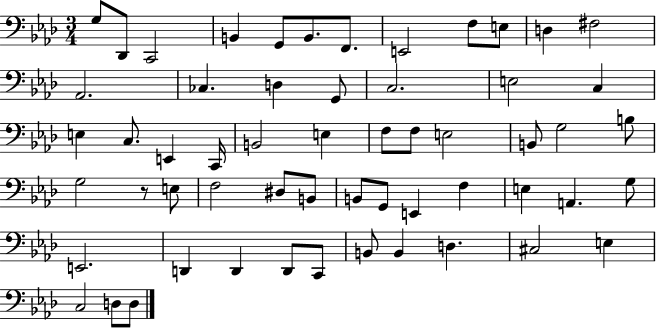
X:1
T:
M:3/4
L:1/8
K:Ab clef=bass
G, D,, C,,4 | =B,,2 G,, =B,,3/2 F,,3/2 | =E,,4 F, =E, | =D,2 ^F,4 |
A,,6 | _C,3 =D,2 G,, | C,6 | =E,4 C,2 |
=E,2 C,3/2 =E,,2 C,,/2 | =B,,4 =E,2 | F, F, =E,4 | =B,, G,4 =B, |
G,4 z =E, | F,4 ^D, =B,, | =B,, G,, =E,,2 F,2 | =E,2 =A,,3 G, |
=E,,6 | =D,,2 =D,,2 =D,, C,, | =B,, =B,,2 =D,3 | ^C,4 =E,2 |
C,4 =D, =D, |]